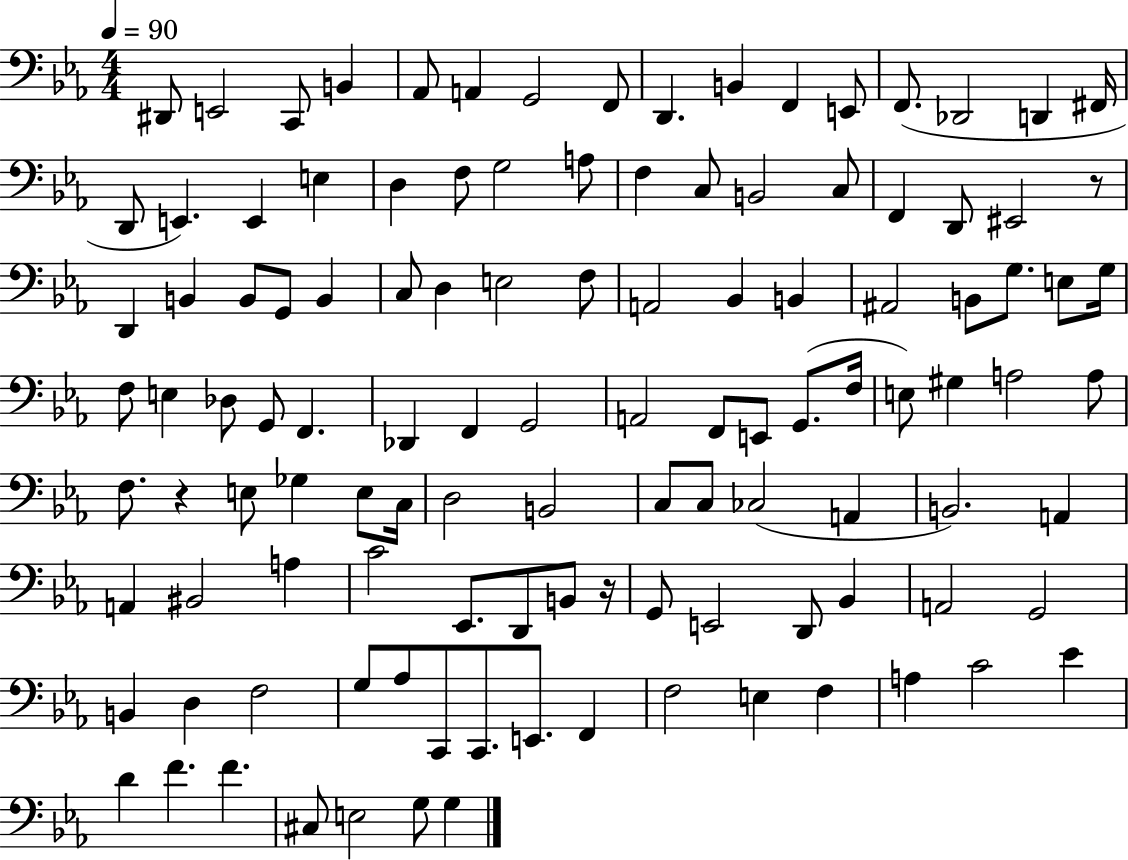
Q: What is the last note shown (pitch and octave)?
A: G3